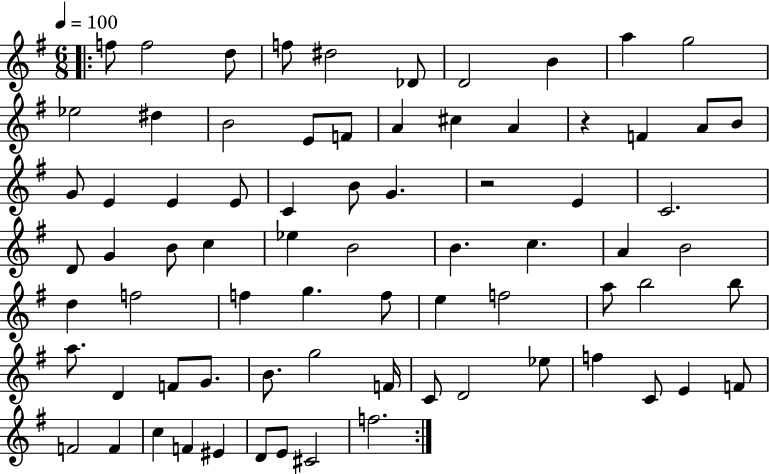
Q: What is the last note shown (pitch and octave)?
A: F5